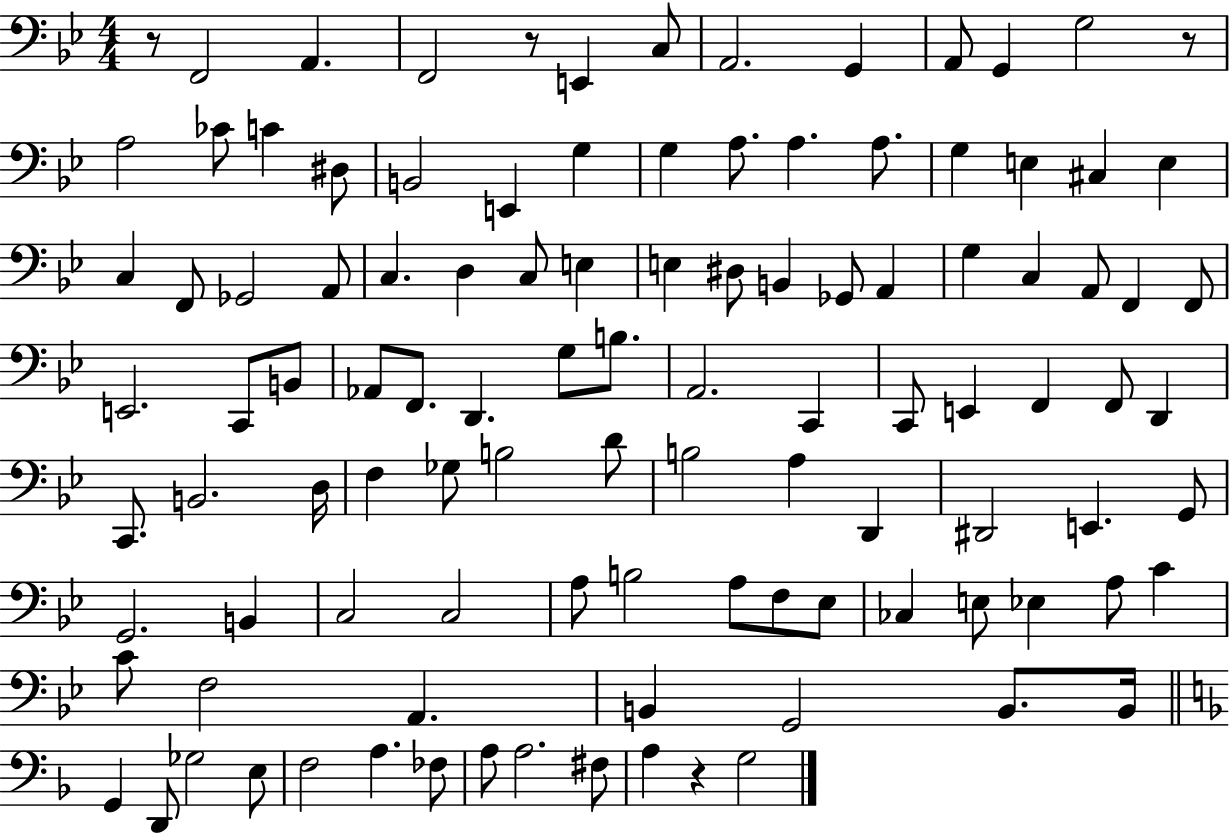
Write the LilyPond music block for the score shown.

{
  \clef bass
  \numericTimeSignature
  \time 4/4
  \key bes \major
  r8 f,2 a,4. | f,2 r8 e,4 c8 | a,2. g,4 | a,8 g,4 g2 r8 | \break a2 ces'8 c'4 dis8 | b,2 e,4 g4 | g4 a8. a4. a8. | g4 e4 cis4 e4 | \break c4 f,8 ges,2 a,8 | c4. d4 c8 e4 | e4 dis8 b,4 ges,8 a,4 | g4 c4 a,8 f,4 f,8 | \break e,2. c,8 b,8 | aes,8 f,8. d,4. g8 b8. | a,2. c,4 | c,8 e,4 f,4 f,8 d,4 | \break c,8. b,2. d16 | f4 ges8 b2 d'8 | b2 a4 d,4 | dis,2 e,4. g,8 | \break g,2. b,4 | c2 c2 | a8 b2 a8 f8 ees8 | ces4 e8 ees4 a8 c'4 | \break c'8 f2 a,4. | b,4 g,2 b,8. b,16 | \bar "||" \break \key d \minor g,4 d,8 ges2 e8 | f2 a4. fes8 | a8 a2. fis8 | a4 r4 g2 | \break \bar "|."
}